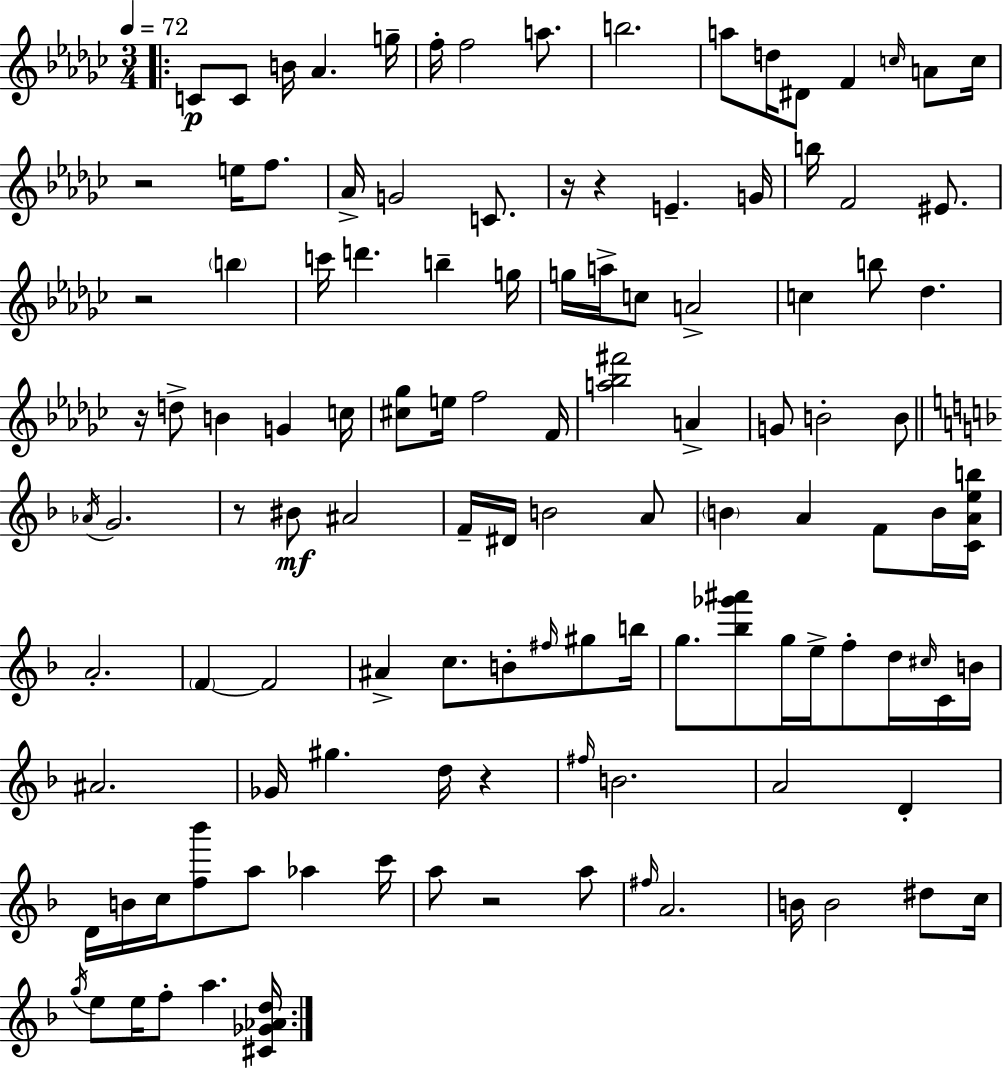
{
  \clef treble
  \numericTimeSignature
  \time 3/4
  \key ees \minor
  \tempo 4 = 72
  \repeat volta 2 { \bar ".|:" c'8\p c'8 b'16 aes'4. g''16-- | f''16-. f''2 a''8. | b''2. | a''8 d''16 dis'8 f'4 \grace { c''16 } a'8 c''16 | \break r2 e''16 f''8. | aes'16-> g'2 c'8. | r16 r4 e'4.-- g'16 | b''16 f'2 eis'8. | \break r2 \parenthesize b''4 | c'''16 d'''4. b''4-- g''16 | g''16 a''16-> c''8 a'2-> | c''4 b''8 des''4. | \break r16 d''8-> b'4 g'4 c''16 | <cis'' ges''>8 e''16 f''2 f'16 | <a'' bes'' fis'''>2 a'4-> | g'8 b'2-. b'8 | \break \bar "||" \break \key d \minor \acciaccatura { aes'16 } g'2. | r8 bis'8\mf ais'2 | f'16-- dis'16 b'2 a'8 | \parenthesize b'4 a'4 f'8 b'16 <c' a' e'' b''>16 | \break a'2.-. | \parenthesize f'4~ f'2 | ais'4-> c''8. b'8-. \grace { fis''16 } gis''8 b''16 | g''8. <bes'' ges''' ais'''>8 g''16 e''16-> f''8-. d''16 \grace { cis''16 } c'16 b'16 | \break ais'2. | ges'16 gis''4. d''16 r4 | \grace { fis''16 } b'2. | a'2 d'4-. | \break d'16 b'16 c''16 <f'' bes'''>8 a''8 aes''4 c'''16 | a''8 r2 a''8 | \grace { fis''16 } a'2. | b'16 b'2 dis''8 c''16 | \break \acciaccatura { g''16 } e''8 e''16 f''8-. a''4. <cis' ges' aes' d''>16 | }
}